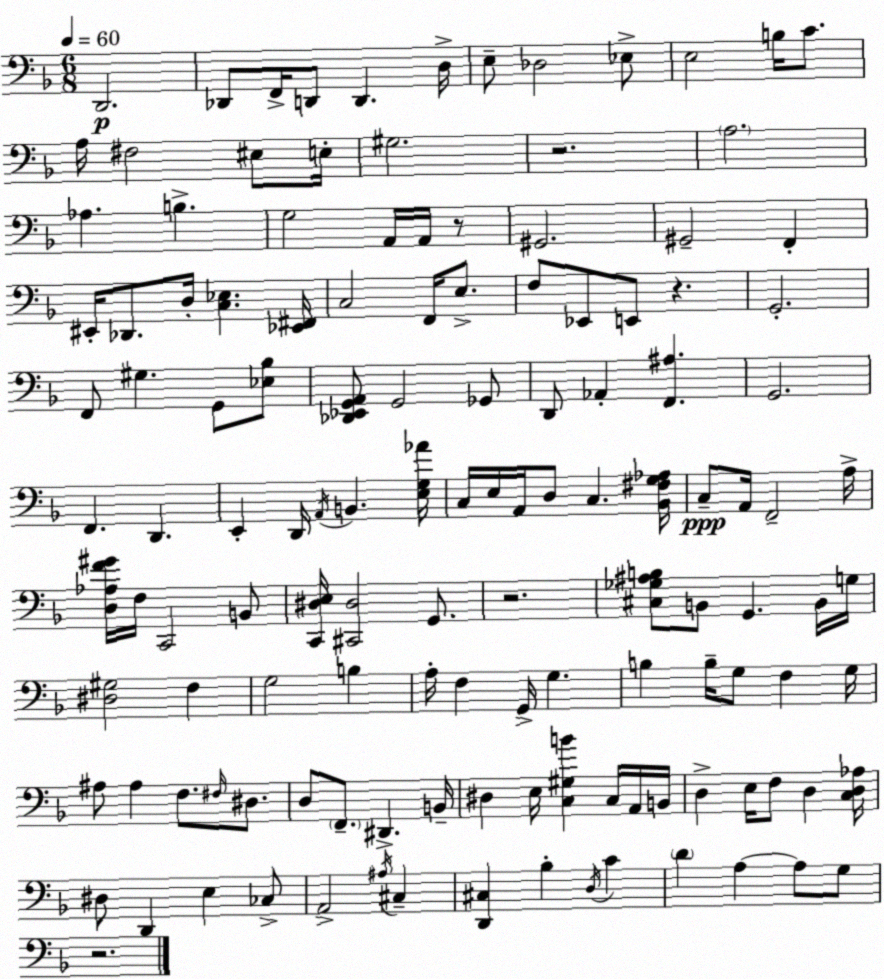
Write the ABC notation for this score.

X:1
T:
M:6/8
L:1/8
Q:1/4=60
K:F clef=bass
!p!D,,6 | _D,, !accent!F,,/2 =D,, =D,,3 !accent!=D,/2 | !tenuto!E, _D,4 !accent!_E, | E,4 =B,/2 C3/2 |
A,/2 ^F,4 ^E, .=E,/2 | ^G,6 | z6 | A,6 |
_A,3 !accent!=B,3 | G,4 A,,/2 A,,/2 z | ^G,,6 | !tenuto!^G,,4 .F,,2 |
.^E,,/2 _D,,3/2 .=D,/2 [C,_E,]3 [_E,,^F,,]/2 | C,4 F,,/2 !accent!E,3/2 | F, _E,, =E,, z3 | .G,,6 |
F,, ^G,3 =G,, [_E,B,] | [_D,,_E,,G,,A,,] G,,4 _G,, | D,, ._A,,2 [F,,^A,]3 | G,,6 |
F,,3 D,,3 | .E,,2 D,,/2 {/A,,/2} =B,,3 [E,G,_A]/2 | C,/2 E,/2 A,,/2 D, C,3 [B,,^F,G,_A,]/2 | !ppp!!tenuto!C, A,,/2 !tenuto!F,,4 !accent!A,/2 |
[D,_A,F^G]/2 F,/2 C,,4 =B,, | [C,,^D,E,]/2 [^C,,^D,]4 G,,3/2 | z6 | [^C,_G,^A,=B,] =B,, =G,,3 =B,,/2 =G,/2 |
[^D,^G,]4 F,2 | G,4 =B,2 | .A,/2 F,2 !accent!G,,/2 G,3 | =B,2 !tenuto!=B,/2 G, F,2 G,/2 |
^A, ^A,2 F,3/2 {^F,/2} ^D,3/2 | D, !tenuto!F,,3/2 !accent!^D,,3 !tenuto!=B,,/2 | ^D,2 E,/2 [C,^G,=B]2 C,/2 A,,/2 =B,,/2 | !accent!D,2 E,/2 F, D,2 [C,D,_A,]/2 |
^D, =D,,2 E,2 !accent!_C, | !accent!A,,4 {/^A,/2} !tenuto!^C,2 | [D,,^C,]2 .B,2 {/D,/2} =C2 | D2 A,2- A, G, |
z6 |]